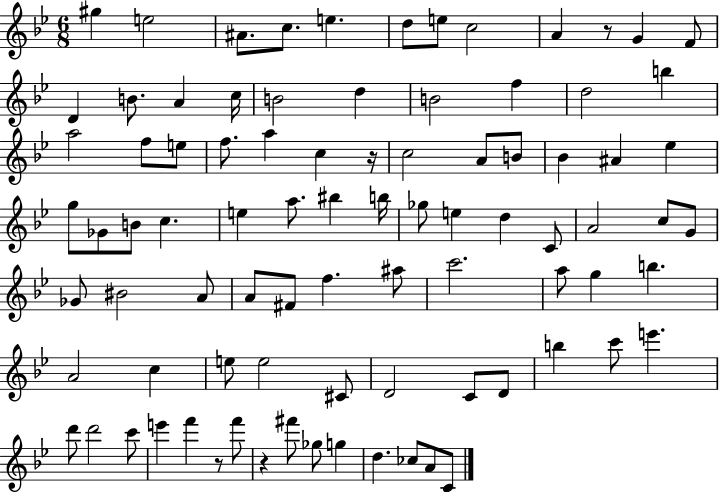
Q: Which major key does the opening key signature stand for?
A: Bb major